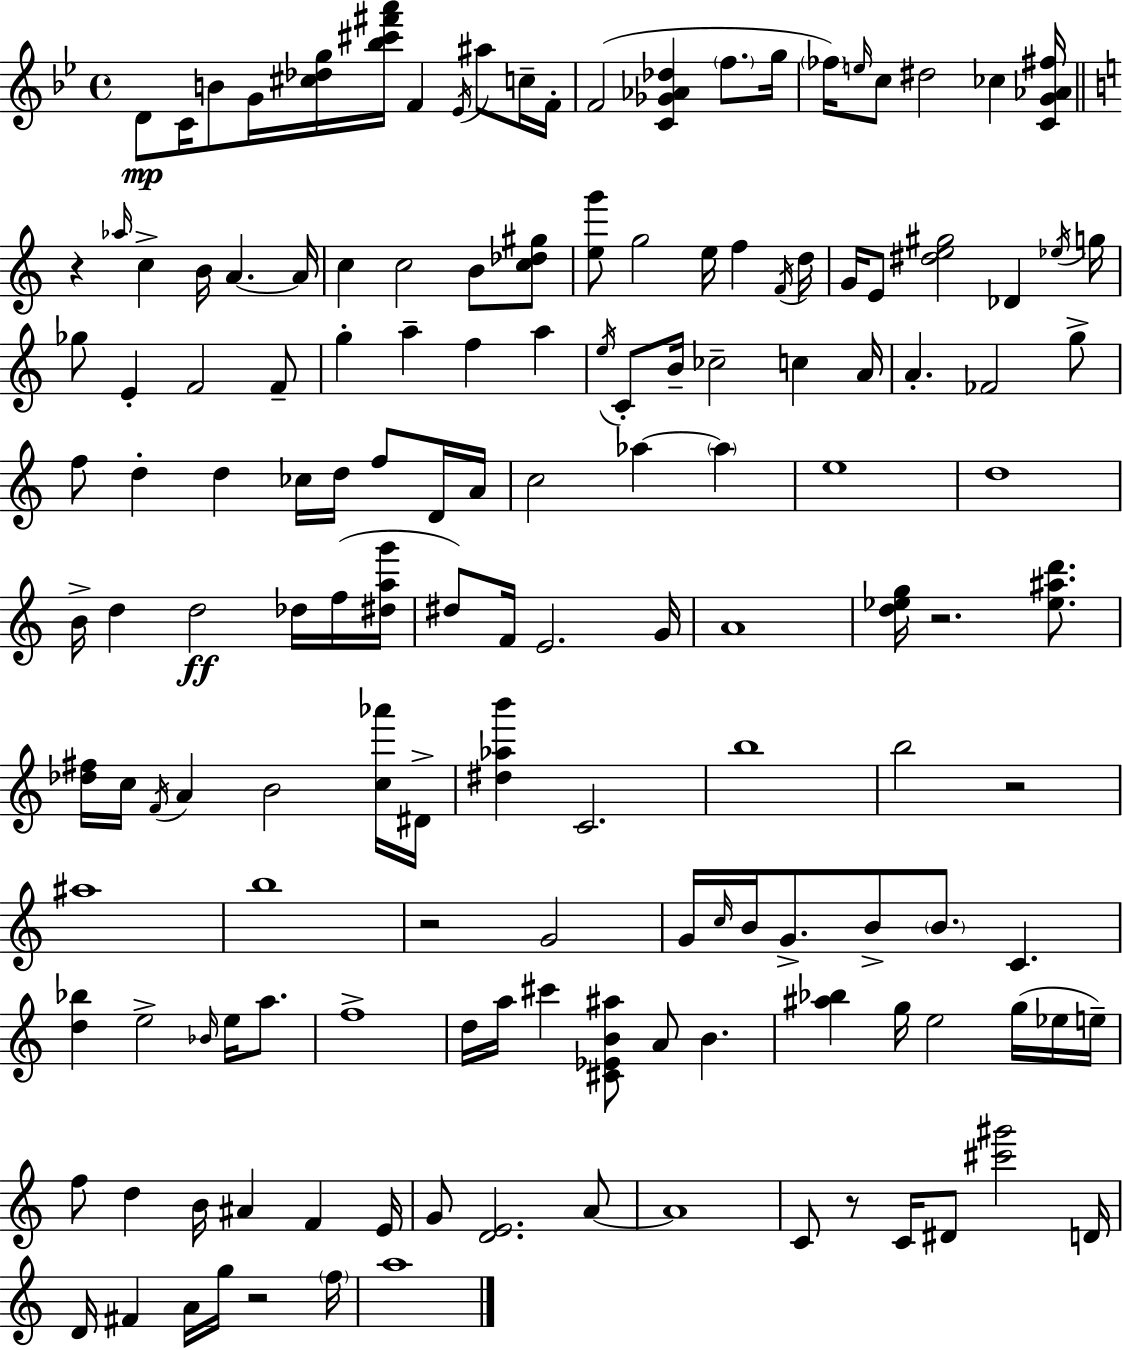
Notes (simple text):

D4/e C4/s B4/e G4/s [C#5,Db5,G5]/s [Bb5,C#6,F#6,A6]/s F4/q {Eb4/s} A#5/e C5/s F4/s F4/h [C4,Gb4,Ab4,Db5]/q F5/e. G5/s Fb5/s {E5/s} C5/e D#5/h Cb5/q [C4,G4,Ab4,F#5]/s R/q {Ab5/s} C5/q B4/s A4/q. A4/s C5/q C5/h B4/e [C5,Db5,G#5]/e [E5,G6]/e G5/h E5/s F5/q {F4/s} D5/s G4/s E4/e [D#5,E5,G#5]/h Db4/q {Eb5/s} G5/s Gb5/e E4/q F4/h F4/e G5/q A5/q F5/q A5/q {E5/s} C4/e B4/s Cb5/h C5/q A4/s A4/q. Fb4/h G5/e F5/e D5/q D5/q Cb5/s D5/s F5/e D4/s A4/s C5/h Ab5/q Ab5/q E5/w D5/w B4/s D5/q D5/h Db5/s F5/s [D#5,A5,G6]/s D#5/e F4/s E4/h. G4/s A4/w [D5,Eb5,G5]/s R/h. [Eb5,A#5,D6]/e. [Db5,F#5]/s C5/s {F4/s} A4/q B4/h [C5,Ab6]/s D#4/s [D#5,Ab5,B6]/q C4/h. B5/w B5/h R/h A#5/w B5/w R/h G4/h G4/s {C5/s} B4/s G4/e. B4/e B4/e. C4/q. [D5,Bb5]/q E5/h {Bb4/s} E5/s A5/e. F5/w D5/s A5/s C#6/q [C#4,Eb4,B4,A#5]/e A4/e B4/q. [A#5,Bb5]/q G5/s E5/h G5/s Eb5/s E5/s F5/e D5/q B4/s A#4/q F4/q E4/s G4/e [D4,E4]/h. A4/e A4/w C4/e R/e C4/s D#4/e [C#6,G#6]/h D4/s D4/s F#4/q A4/s G5/s R/h F5/s A5/w